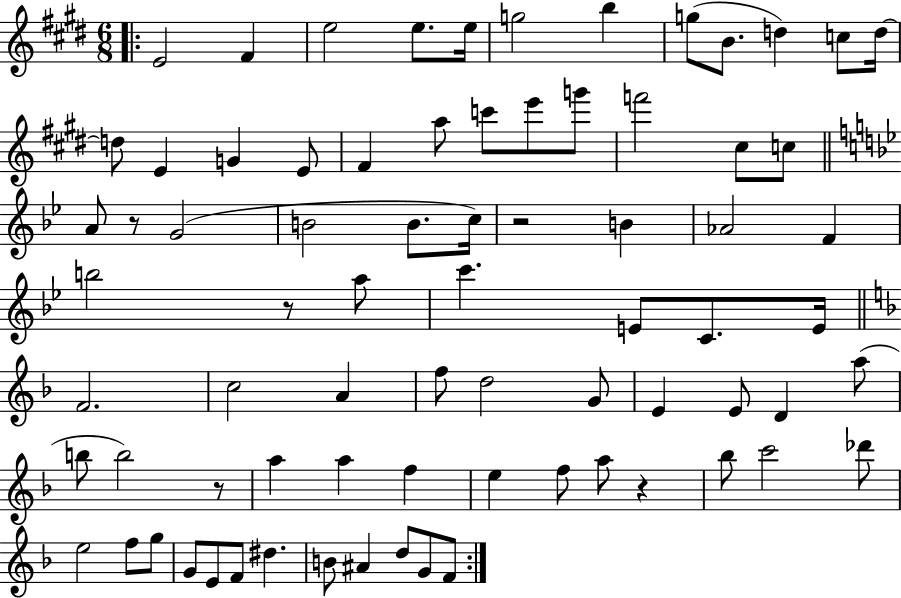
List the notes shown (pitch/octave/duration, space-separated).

E4/h F#4/q E5/h E5/e. E5/s G5/h B5/q G5/e B4/e. D5/q C5/e D5/s D5/e E4/q G4/q E4/e F#4/q A5/e C6/e E6/e G6/e F6/h C#5/e C5/e A4/e R/e G4/h B4/h B4/e. C5/s R/h B4/q Ab4/h F4/q B5/h R/e A5/e C6/q. E4/e C4/e. E4/s F4/h. C5/h A4/q F5/e D5/h G4/e E4/q E4/e D4/q A5/e B5/e B5/h R/e A5/q A5/q F5/q E5/q F5/e A5/e R/q Bb5/e C6/h Db6/e E5/h F5/e G5/e G4/e E4/e F4/e D#5/q. B4/e A#4/q D5/e G4/e F4/e